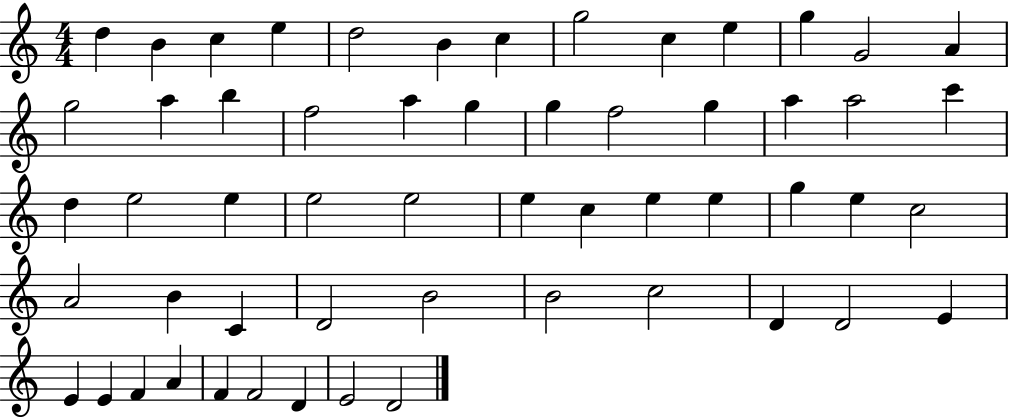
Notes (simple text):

D5/q B4/q C5/q E5/q D5/h B4/q C5/q G5/h C5/q E5/q G5/q G4/h A4/q G5/h A5/q B5/q F5/h A5/q G5/q G5/q F5/h G5/q A5/q A5/h C6/q D5/q E5/h E5/q E5/h E5/h E5/q C5/q E5/q E5/q G5/q E5/q C5/h A4/h B4/q C4/q D4/h B4/h B4/h C5/h D4/q D4/h E4/q E4/q E4/q F4/q A4/q F4/q F4/h D4/q E4/h D4/h